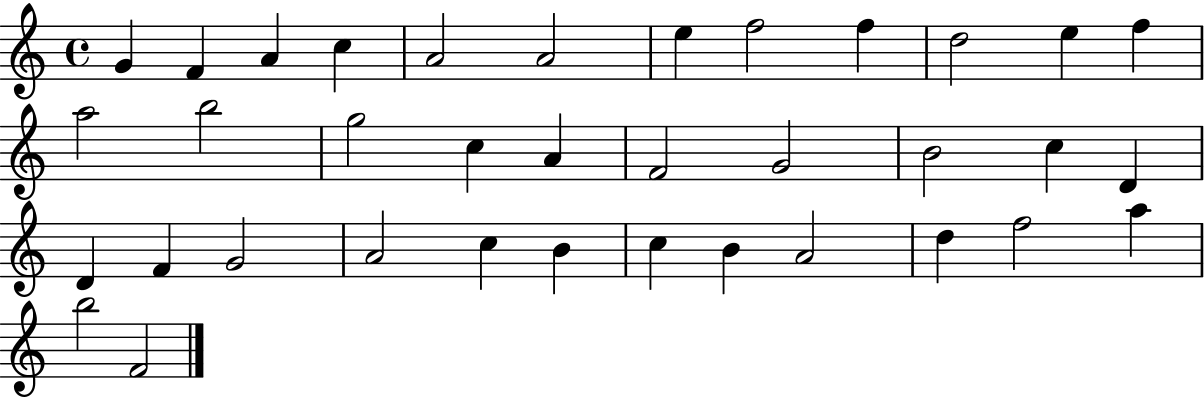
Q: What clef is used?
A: treble